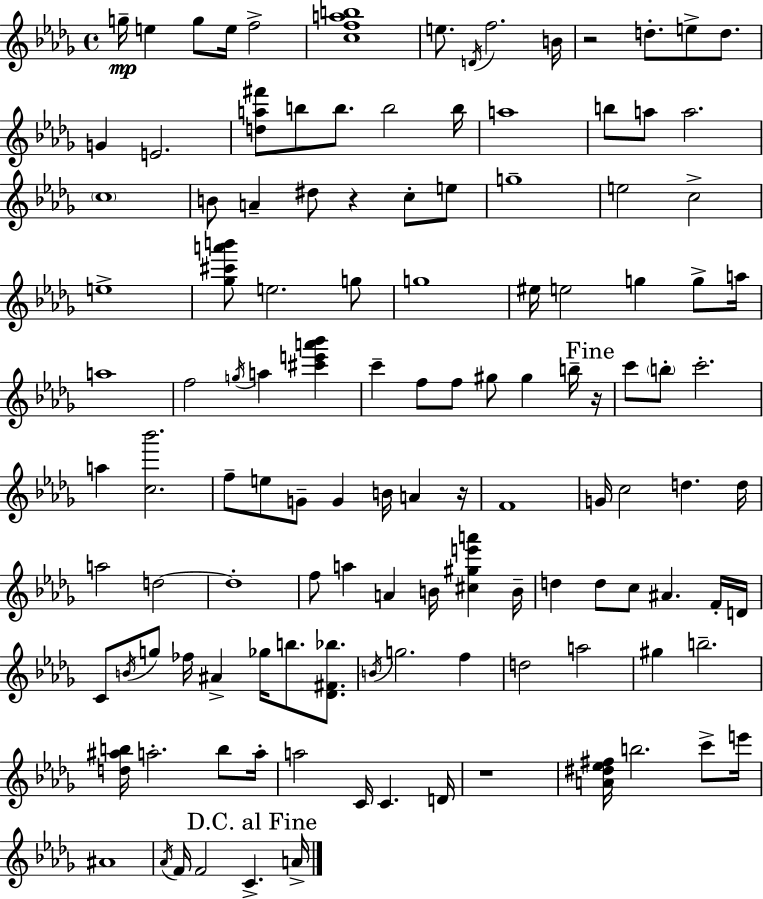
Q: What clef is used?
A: treble